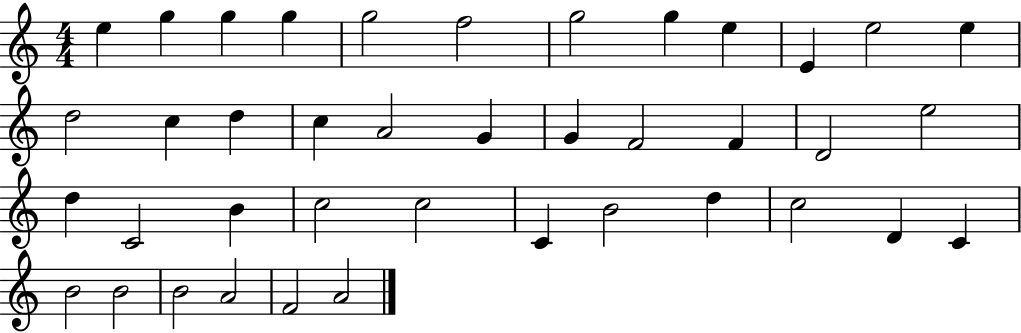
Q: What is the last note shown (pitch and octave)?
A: A4